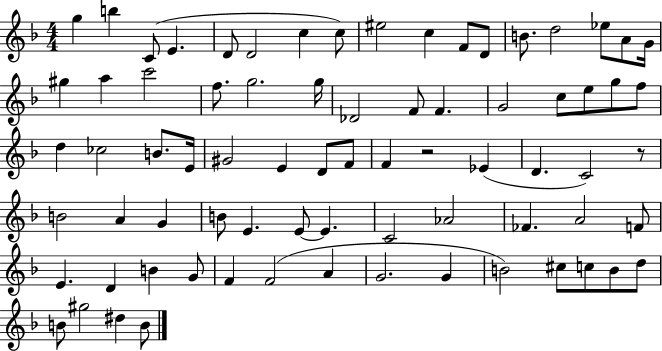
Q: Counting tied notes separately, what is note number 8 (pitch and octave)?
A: C5